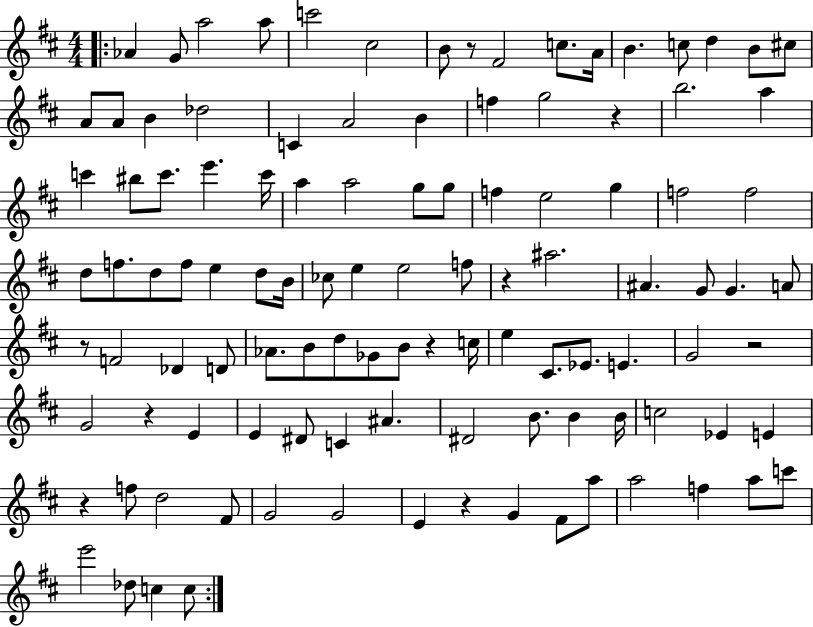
Ab4/q G4/e A5/h A5/e C6/h C#5/h B4/e R/e F#4/h C5/e. A4/s B4/q. C5/e D5/q B4/e C#5/e A4/e A4/e B4/q Db5/h C4/q A4/h B4/q F5/q G5/h R/q B5/h. A5/q C6/q B#5/e C6/e. E6/q. C6/s A5/q A5/h G5/e G5/e F5/q E5/h G5/q F5/h F5/h D5/e F5/e. D5/e F5/e E5/q D5/e B4/s Cb5/e E5/q E5/h F5/e R/q A#5/h. A#4/q. G4/e G4/q. A4/e R/e F4/h Db4/q D4/e Ab4/e. B4/e D5/e Gb4/e B4/e R/q C5/s E5/q C#4/e. Eb4/e. E4/q. G4/h R/h G4/h R/q E4/q E4/q D#4/e C4/q A#4/q. D#4/h B4/e. B4/q B4/s C5/h Eb4/q E4/q R/q F5/e D5/h F#4/e G4/h G4/h E4/q R/q G4/q F#4/e A5/e A5/h F5/q A5/e C6/e E6/h Db5/e C5/q C5/e